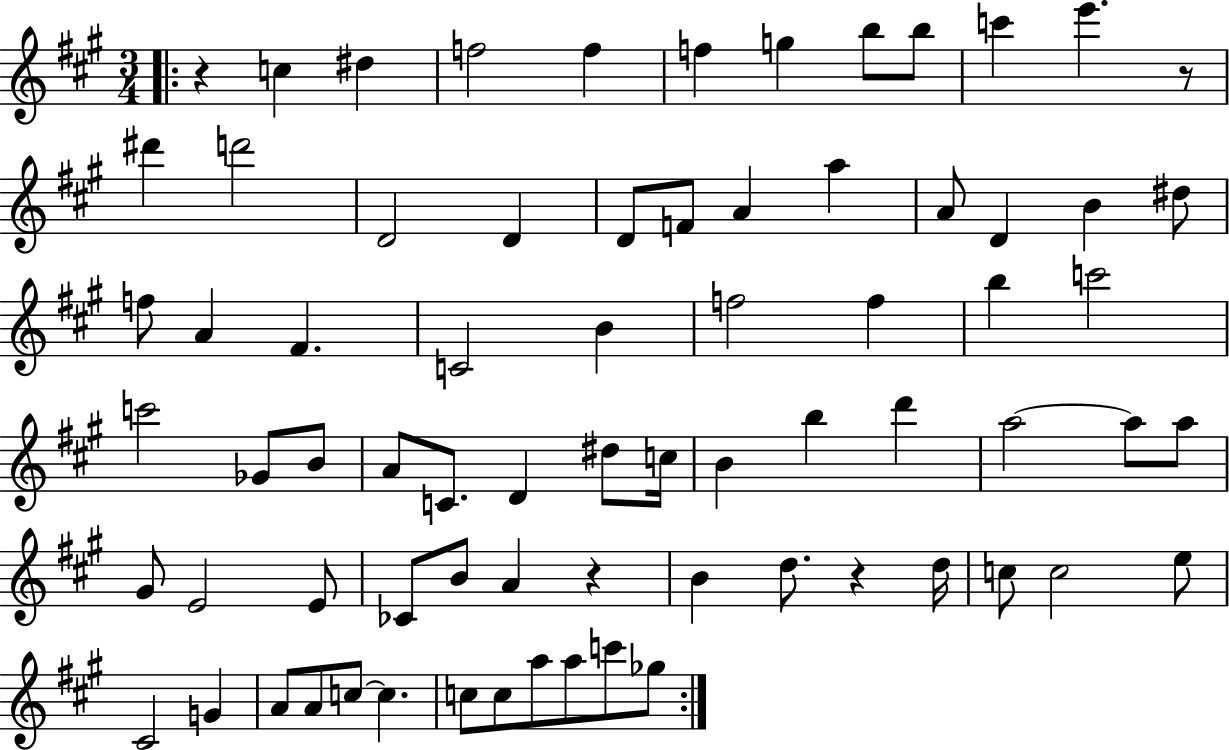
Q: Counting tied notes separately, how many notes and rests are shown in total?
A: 73